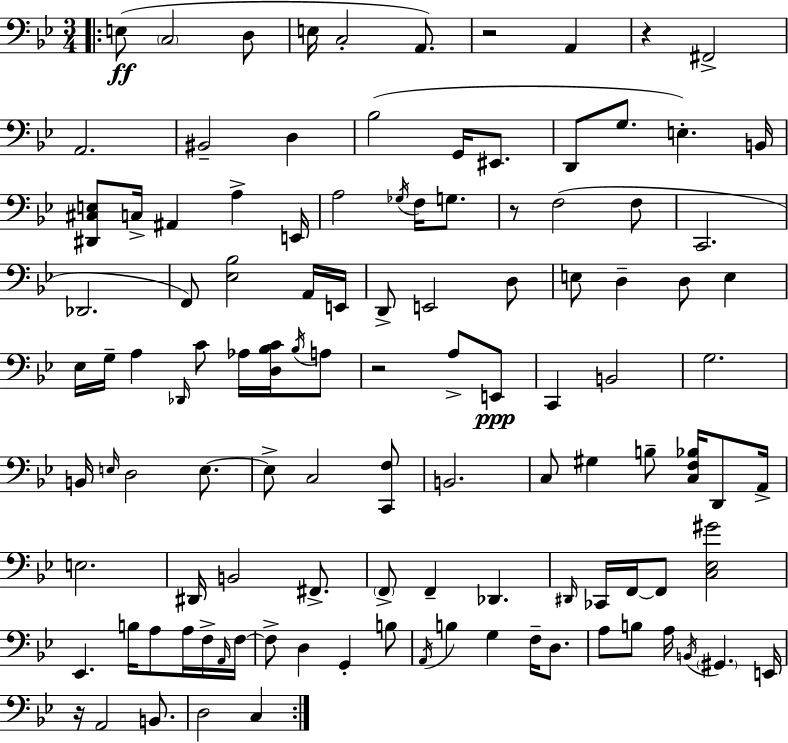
E3/e C3/h D3/e E3/s C3/h A2/e. R/h A2/q R/q F#2/h A2/h. B#2/h D3/q Bb3/h G2/s E#2/e. D2/e G3/e. E3/q. B2/s [D#2,C#3,E3]/e C3/s A#2/q A3/q E2/s A3/h {Gb3/s} F3/s G3/e. R/e F3/h F3/e C2/h. Db2/h. F2/e [Eb3,Bb3]/h A2/s E2/s D2/e E2/h D3/e E3/e D3/q D3/e E3/q Eb3/s G3/s A3/q {Db2/s} C4/e Ab3/s [D3,Bb3,C4]/s {Bb3/s} A3/e R/h A3/e E2/e C2/q B2/h G3/h. B2/s {E3/s} D3/h E3/e. E3/e C3/h [C2,F3]/e B2/h. C3/e G#3/q B3/e [C3,F3,Bb3]/s D2/e A2/s E3/h. D#2/s B2/h F#2/e. F2/e F2/q Db2/q. {D#2/s} Cb2/s F2/s F2/e [C3,Eb3,G#4]/h Eb2/q. B3/s A3/e A3/s F3/s {A2/s} F3/s F3/e D3/q G2/q B3/e {A2/s} B3/q G3/q F3/s D3/e. A3/e B3/e A3/s {B2/s} G#2/q. E2/s R/s A2/h B2/e. D3/h C3/q